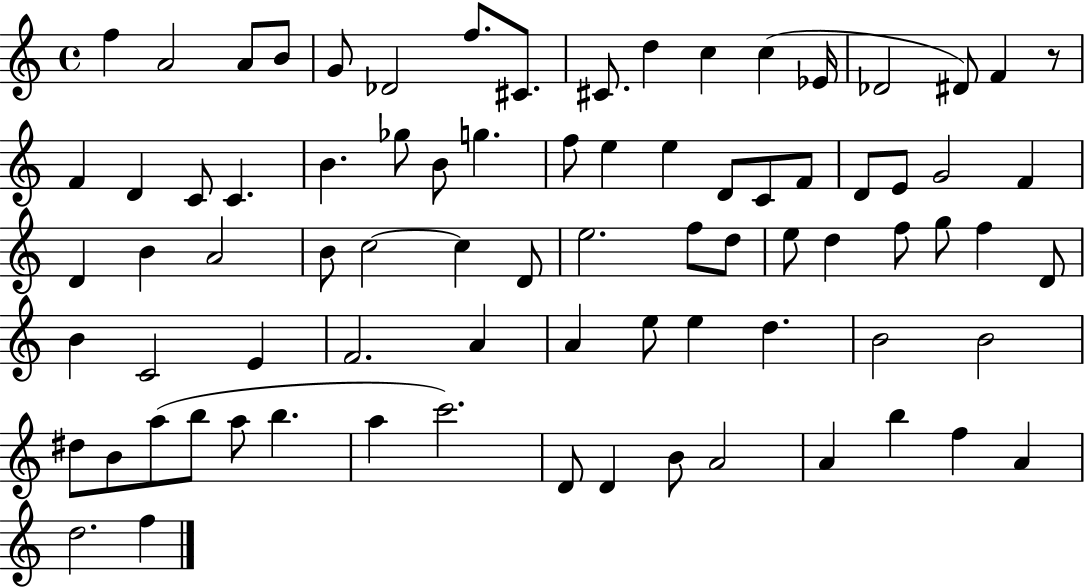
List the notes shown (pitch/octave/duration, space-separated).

F5/q A4/h A4/e B4/e G4/e Db4/h F5/e. C#4/e. C#4/e. D5/q C5/q C5/q Eb4/s Db4/h D#4/e F4/q R/e F4/q D4/q C4/e C4/q. B4/q. Gb5/e B4/e G5/q. F5/e E5/q E5/q D4/e C4/e F4/e D4/e E4/e G4/h F4/q D4/q B4/q A4/h B4/e C5/h C5/q D4/e E5/h. F5/e D5/e E5/e D5/q F5/e G5/e F5/q D4/e B4/q C4/h E4/q F4/h. A4/q A4/q E5/e E5/q D5/q. B4/h B4/h D#5/e B4/e A5/e B5/e A5/e B5/q. A5/q C6/h. D4/e D4/q B4/e A4/h A4/q B5/q F5/q A4/q D5/h. F5/q